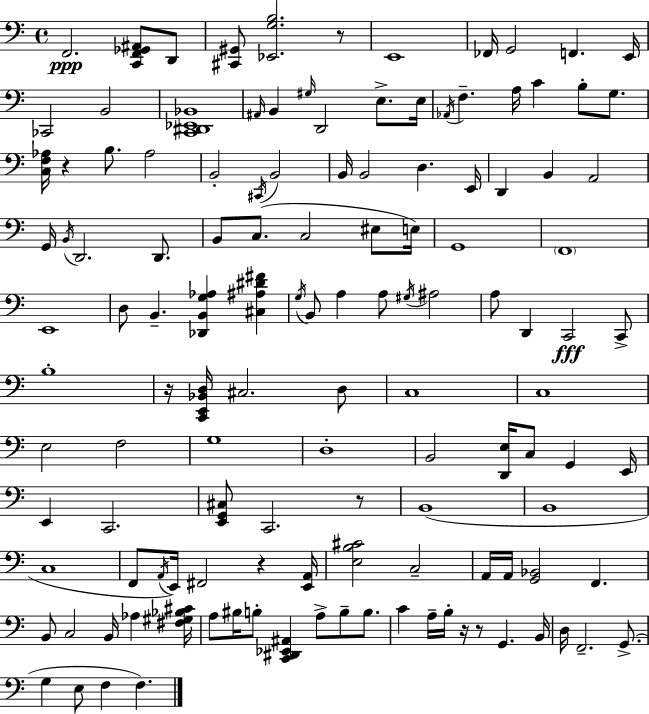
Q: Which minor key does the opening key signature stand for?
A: A minor